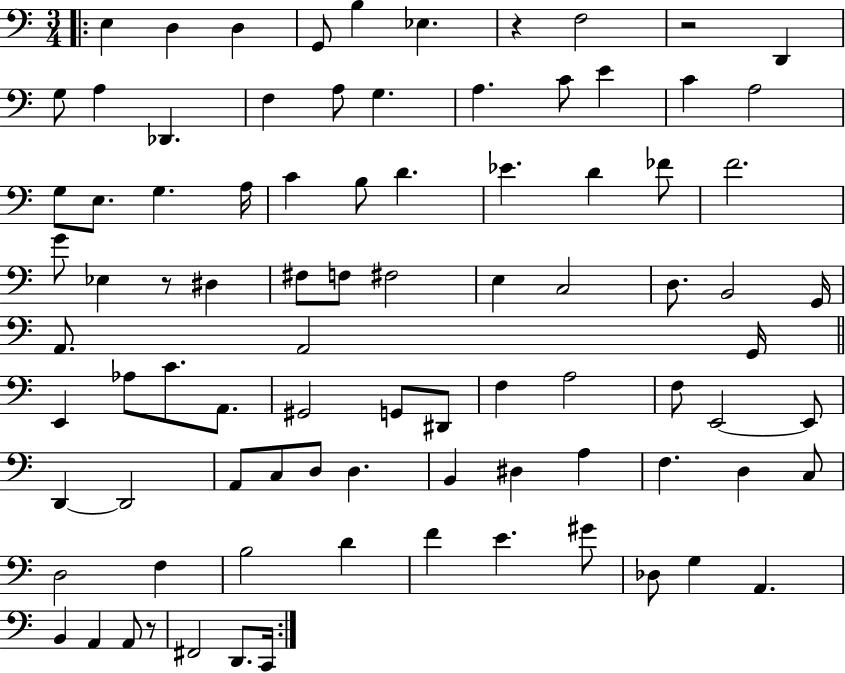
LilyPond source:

{
  \clef bass
  \numericTimeSignature
  \time 3/4
  \key c \major
  \repeat volta 2 { \bar ".|:" e4 d4 d4 | g,8 b4 ees4. | r4 f2 | r2 d,4 | \break g8 a4 des,4. | f4 a8 g4. | a4. c'8 e'4 | c'4 a2 | \break g8 e8. g4. a16 | c'4 b8 d'4. | ees'4. d'4 fes'8 | f'2. | \break g'8 ees4 r8 dis4 | fis8 f8 fis2 | e4 c2 | d8. b,2 g,16 | \break a,8. a,2 g,16 | \bar "||" \break \key c \major e,4 aes8 c'8. a,8. | gis,2 g,8 dis,8 | f4 a2 | f8 e,2~ e,8 | \break d,4~ d,2 | a,8 c8 d8 d4. | b,4 dis4 a4 | f4. d4 c8 | \break d2 f4 | b2 d'4 | f'4 e'4. gis'8 | des8 g4 a,4. | \break b,4 a,4 a,8 r8 | fis,2 d,8. c,16 | }
}